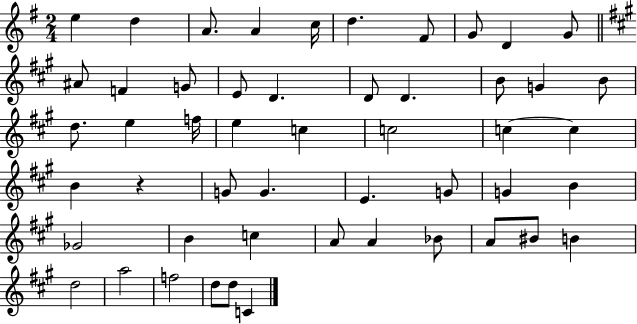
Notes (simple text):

E5/q D5/q A4/e. A4/q C5/s D5/q. F#4/e G4/e D4/q G4/e A#4/e F4/q G4/e E4/e D4/q. D4/e D4/q. B4/e G4/q B4/e D5/e. E5/q F5/s E5/q C5/q C5/h C5/q C5/q B4/q R/q G4/e G4/q. E4/q. G4/e G4/q B4/q Gb4/h B4/q C5/q A4/e A4/q Bb4/e A4/e B#4/e B4/q D5/h A5/h F5/h D5/e D5/e C4/q